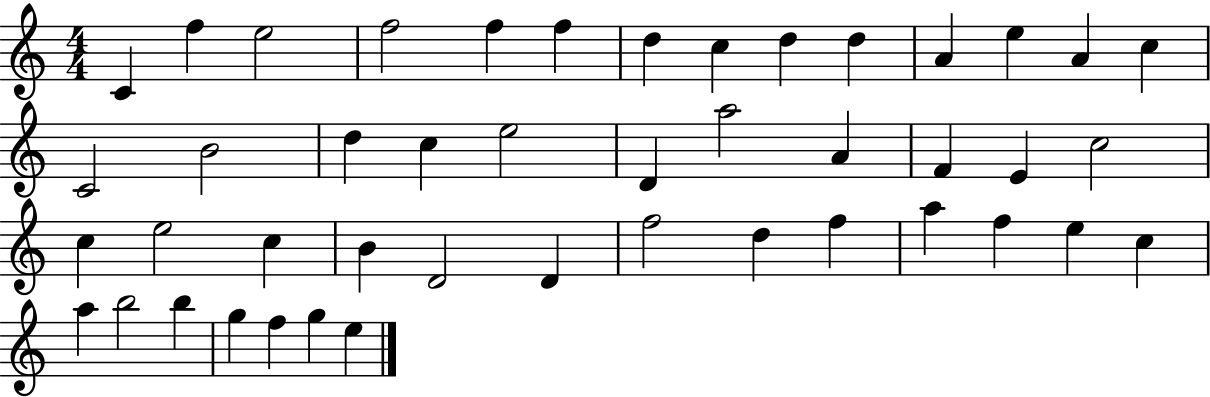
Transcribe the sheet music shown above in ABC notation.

X:1
T:
M:4/4
L:1/8
K:C
C2 f2 e4 | f4 f2 f2 | d2 c2 d2 d2 | A2 e2 A2 c2 |
C4 B4 | d2 c2 e4 | D2 a4 A2 | F2 E2 c4 |
c2 e4 c2 | B2 D4 D2 | f4 d2 f2 | a2 f2 e2 c2 |
a2 b4 b2 | g2 f2 g2 e2 |]